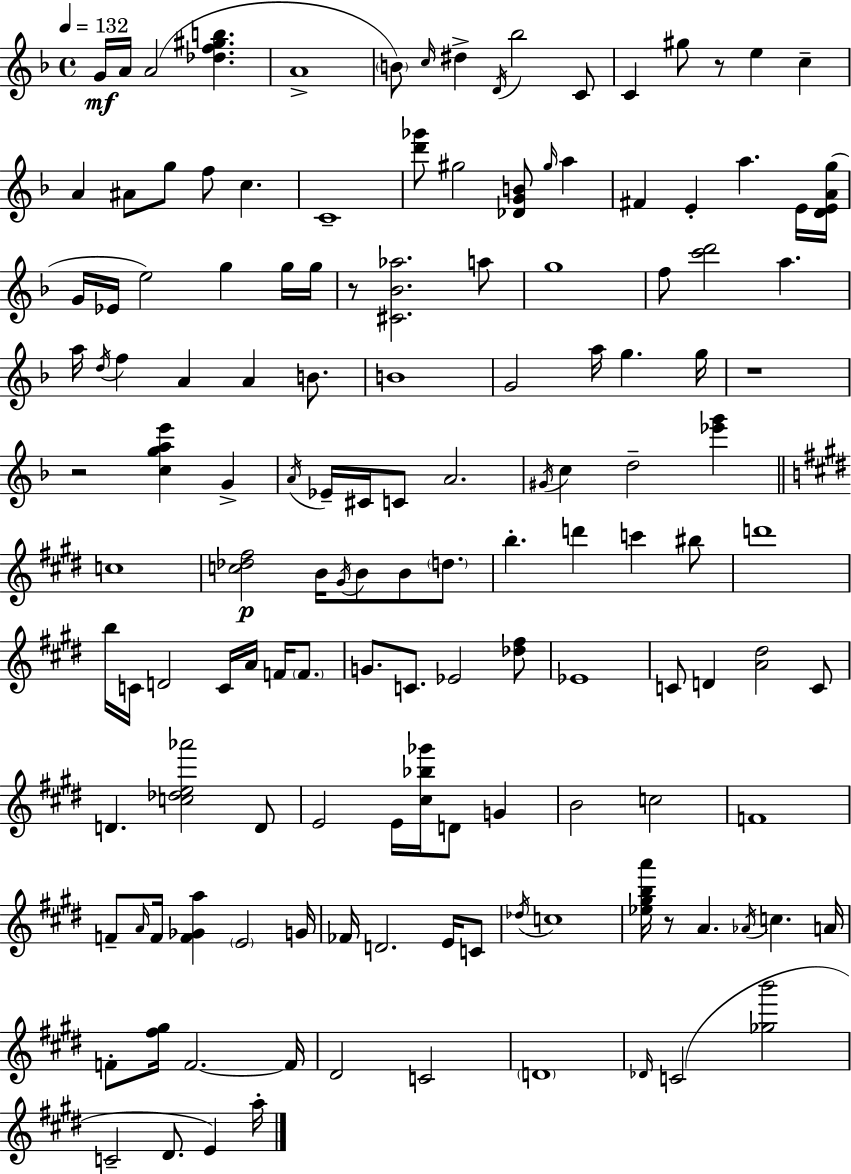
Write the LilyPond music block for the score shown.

{
  \clef treble
  \time 4/4
  \defaultTimeSignature
  \key d \minor
  \tempo 4 = 132
  g'16\mf a'16 a'2( <des'' f'' gis'' b''>4. | a'1-> | \parenthesize b'8) \grace { c''16 } dis''4-> \acciaccatura { d'16 } bes''2 c'8 | c'4 gis''8 r8 e''4 c''4-- | \break a'4 ais'8 g''8 f''8 c''4. | c'1-- | <d''' ges'''>8 gis''2 <des' g' b'>8 \grace { gis''16 } a''4 | fis'4 e'4-. a''4. e'16 <d' e' a' g''>16( | \break g'16 ees'16 e''2) g''4 g''16 g''16 | r8 <cis' bes' aes''>2. a''8 | g''1 | f''8 <c''' d'''>2 a''4. | \break a''16 \acciaccatura { d''16 } f''4 a'4 a'4 b'8. | b'1 | g'2 a''16 g''4. g''16 | r1 | \break r2 <c'' g'' a'' e'''>4 g'4-> | \acciaccatura { a'16 } ees'16-- cis'16 c'8 a'2. | \acciaccatura { gis'16 } c''4 d''2-- <ees''' g'''>4 | \bar "||" \break \key e \major c''1 | <c'' des'' fis''>2\p b'16 \acciaccatura { gis'16 } b'8 b'8 \parenthesize d''8. | b''4.-. d'''4 c'''4 bis''8 | d'''1 | \break b''16 c'16 d'2 c'16 a'16 f'16 \parenthesize f'8. | g'8. c'8. ees'2 <des'' fis''>8 | ees'1 | c'8 d'4 <a' dis''>2 c'8 | \break d'4. <c'' des'' e'' aes'''>2 d'8 | e'2 e'16 <cis'' bes'' ges'''>16 d'8 g'4 | b'2 c''2 | f'1 | \break f'8-- \grace { a'16 } f'16 <f' ges' a''>4 \parenthesize e'2 g'16 | fes'16 d'2. e'16 c'8 | \acciaccatura { des''16 } c''1 | <ees'' gis'' b'' a'''>16 r8 a'4. \acciaccatura { aes'16 } c''4. a'16 | \break f'8-. <fis'' gis''>16 f'2.~ f'16 | dis'2 c'2 | \parenthesize d'1 | \grace { des'16 }( c'2 <ges'' b'''>2 | \break c'2-- dis'8. e'4) a''16-. | \bar "|."
}